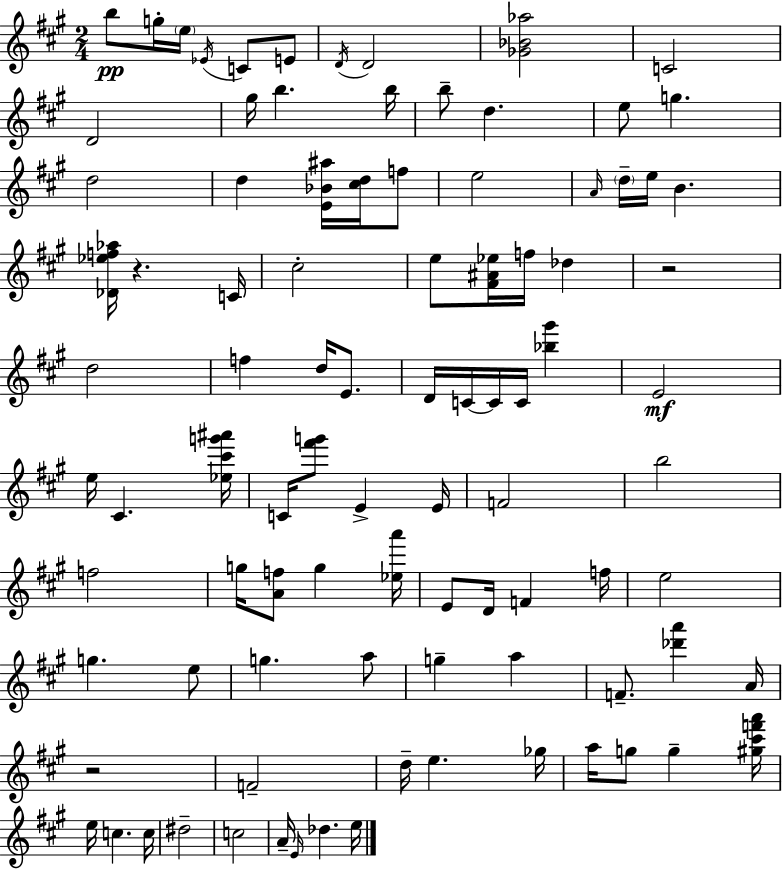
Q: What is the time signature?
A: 2/4